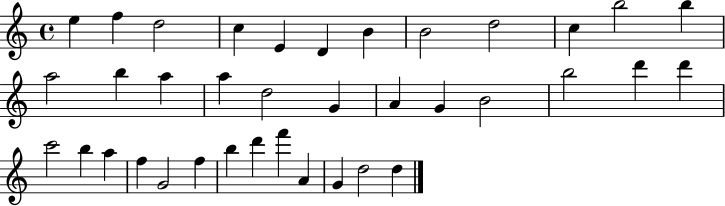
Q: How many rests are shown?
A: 0